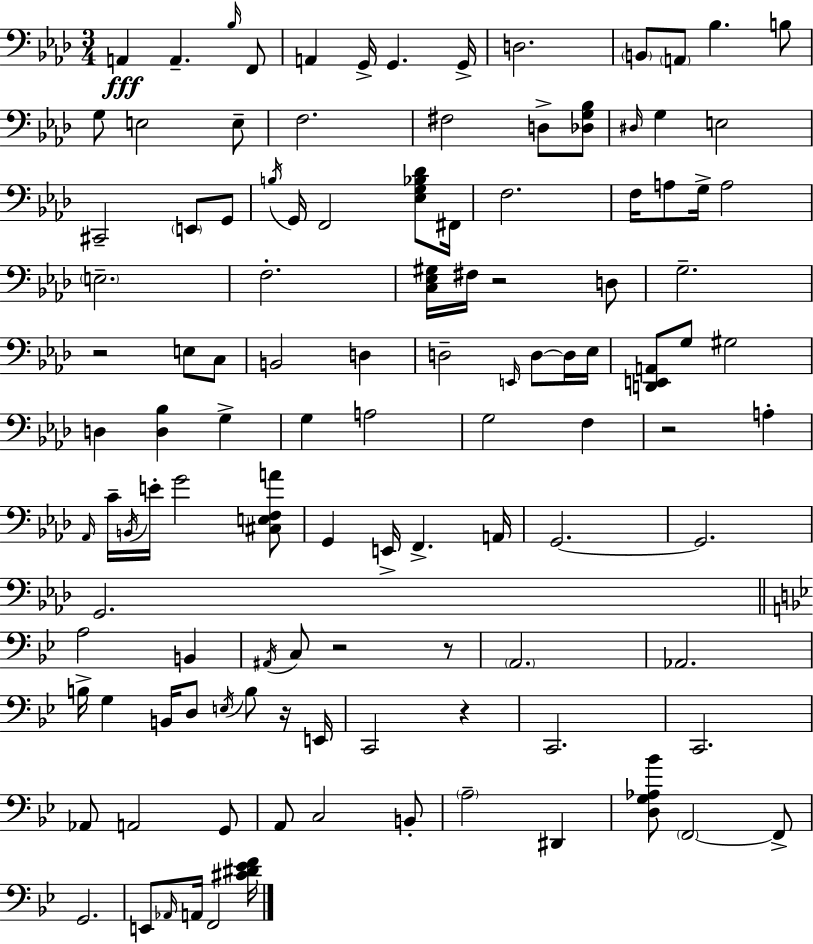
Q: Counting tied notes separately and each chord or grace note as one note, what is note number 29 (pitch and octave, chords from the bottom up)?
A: F2